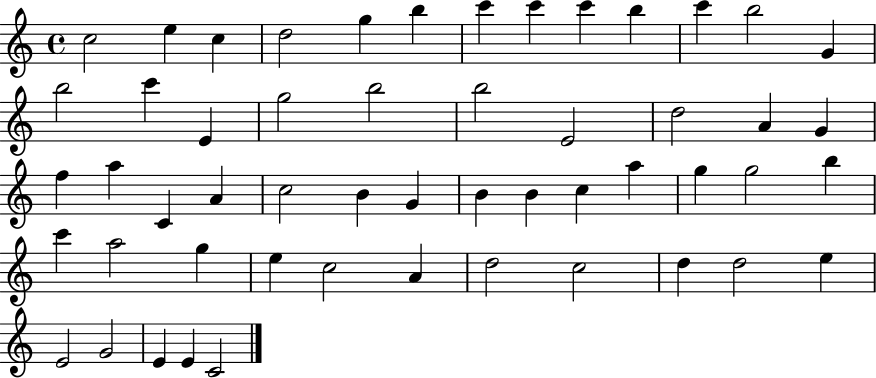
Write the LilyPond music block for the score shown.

{
  \clef treble
  \time 4/4
  \defaultTimeSignature
  \key c \major
  c''2 e''4 c''4 | d''2 g''4 b''4 | c'''4 c'''4 c'''4 b''4 | c'''4 b''2 g'4 | \break b''2 c'''4 e'4 | g''2 b''2 | b''2 e'2 | d''2 a'4 g'4 | \break f''4 a''4 c'4 a'4 | c''2 b'4 g'4 | b'4 b'4 c''4 a''4 | g''4 g''2 b''4 | \break c'''4 a''2 g''4 | e''4 c''2 a'4 | d''2 c''2 | d''4 d''2 e''4 | \break e'2 g'2 | e'4 e'4 c'2 | \bar "|."
}